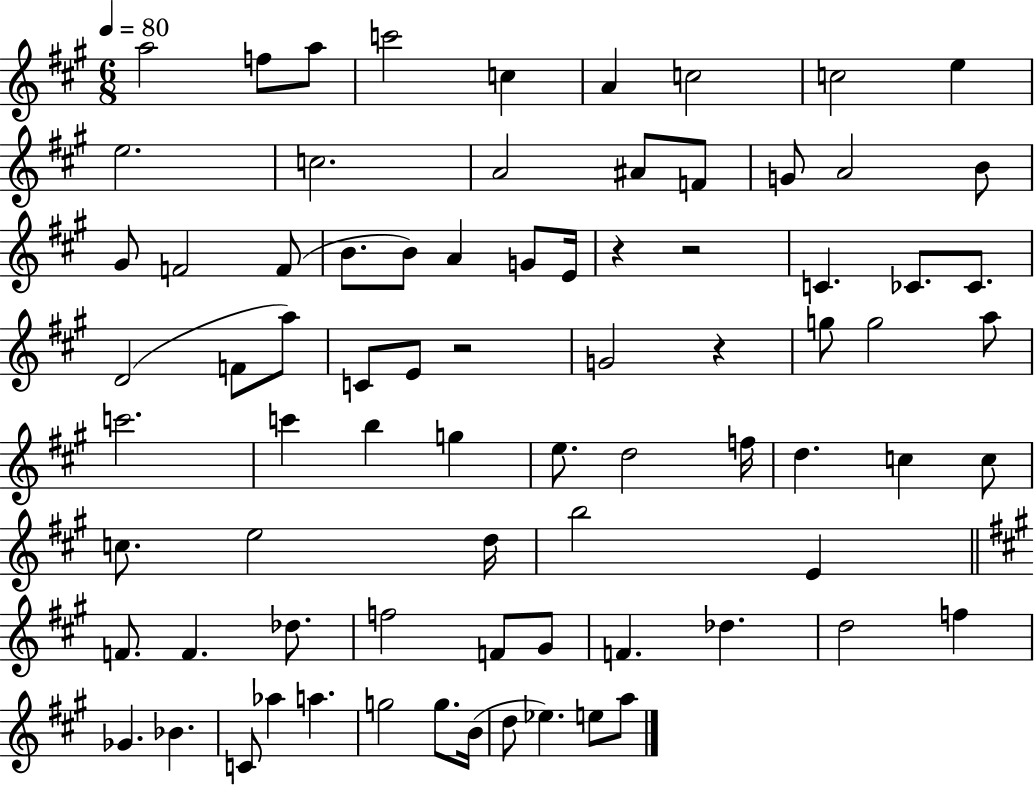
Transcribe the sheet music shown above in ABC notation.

X:1
T:
M:6/8
L:1/8
Q:1/4=80
K:A
a4 =f a | =c'4 =c2 | A2 =c4 | =c4 e2 |
e6 | =c6 | A4 ^A =F | =G A4 B |
G =F4 (=F | B3/2 B) A2 =G E/2 | z2 z4 | =C3 _C3/2 _C3/2 |
(D4 =F a) | =C E z4 | =G4 z2 | =g =g4 a |
=c'6 | =c'2 b2 =g2 | e3/2 d4 =f/2 | d3 =c2 =c |
=c3/2 e4 d/2 | b4 E2 ||
K:A
=F3/2 =F3 _d3/2 | =f4 =F G | =F3 _d3 | d4 =f2 |
_G3 _B3 | =C _a2 =a3 | =g4 =g3/2 (B/2 | d _e3) =e a |]